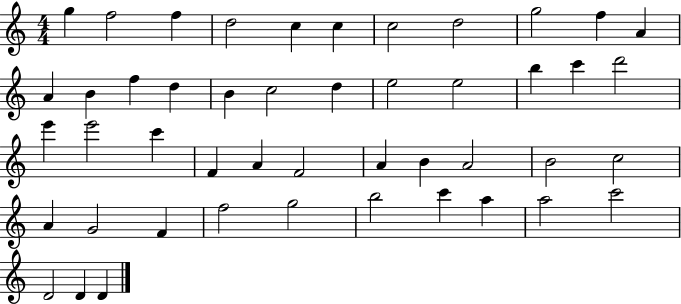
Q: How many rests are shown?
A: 0